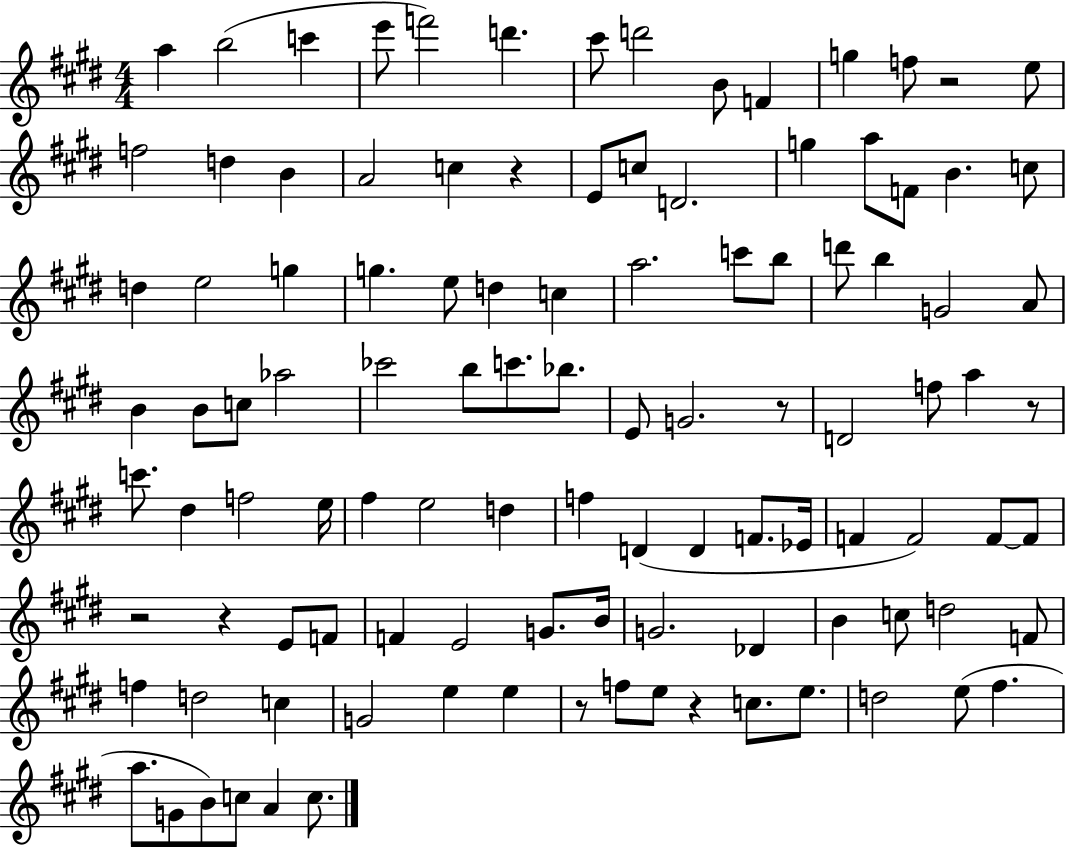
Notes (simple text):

A5/q B5/h C6/q E6/e F6/h D6/q. C#6/e D6/h B4/e F4/q G5/q F5/e R/h E5/e F5/h D5/q B4/q A4/h C5/q R/q E4/e C5/e D4/h. G5/q A5/e F4/e B4/q. C5/e D5/q E5/h G5/q G5/q. E5/e D5/q C5/q A5/h. C6/e B5/e D6/e B5/q G4/h A4/e B4/q B4/e C5/e Ab5/h Cb6/h B5/e C6/e. Bb5/e. E4/e G4/h. R/e D4/h F5/e A5/q R/e C6/e. D#5/q F5/h E5/s F#5/q E5/h D5/q F5/q D4/q D4/q F4/e. Eb4/s F4/q F4/h F4/e F4/e R/h R/q E4/e F4/e F4/q E4/h G4/e. B4/s G4/h. Db4/q B4/q C5/e D5/h F4/e F5/q D5/h C5/q G4/h E5/q E5/q R/e F5/e E5/e R/q C5/e. E5/e. D5/h E5/e F#5/q. A5/e. G4/e B4/e C5/e A4/q C5/e.